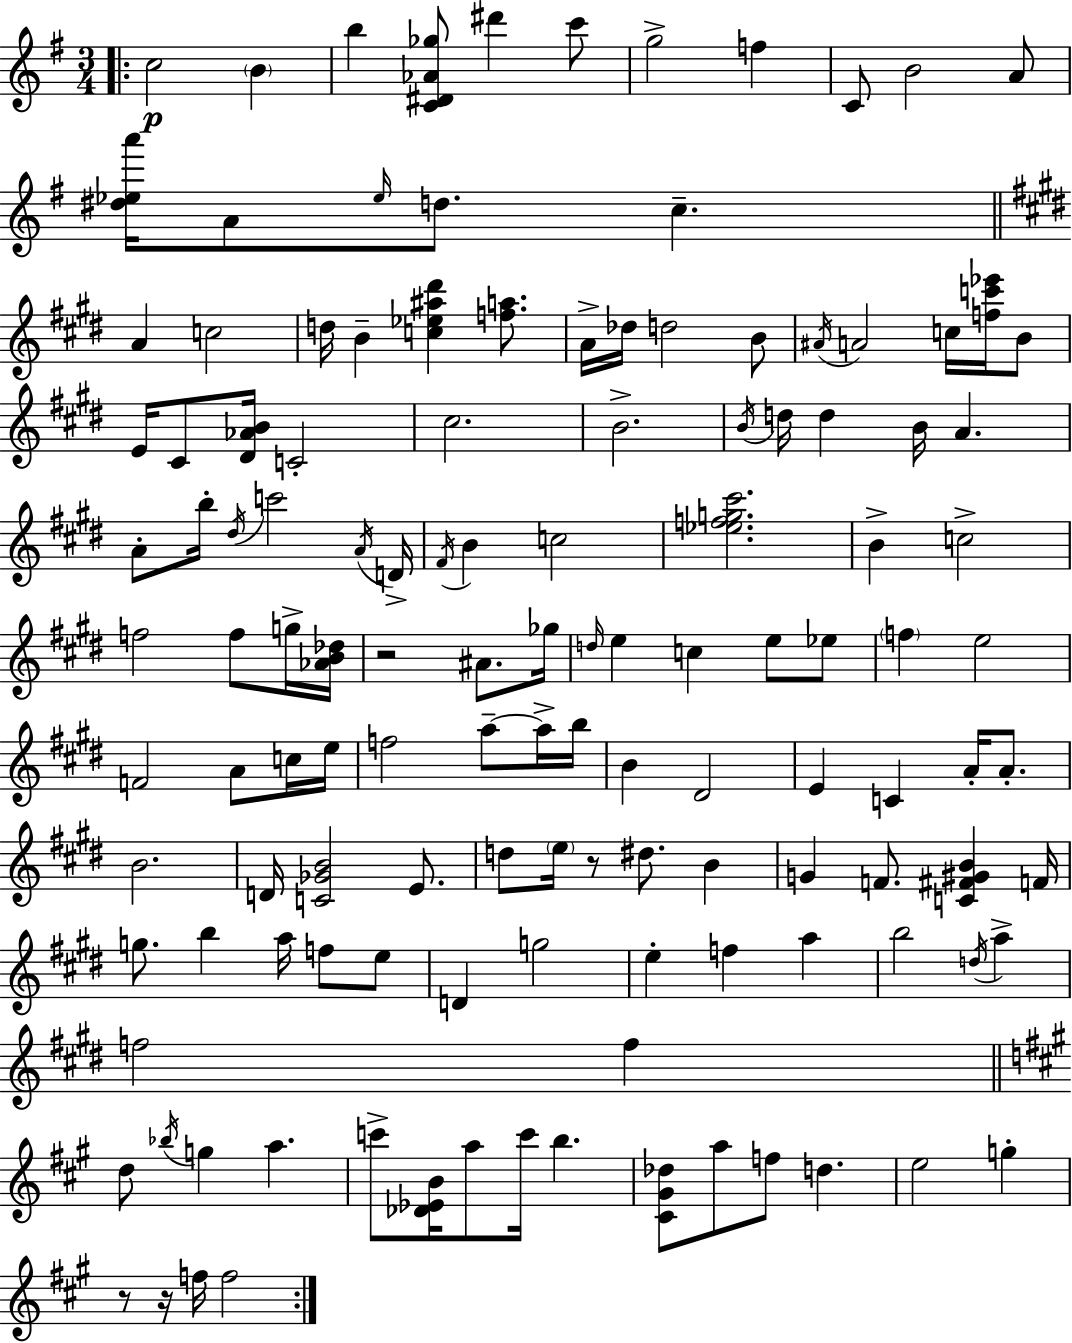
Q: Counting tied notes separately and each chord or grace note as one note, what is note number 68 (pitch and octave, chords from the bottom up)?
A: F4